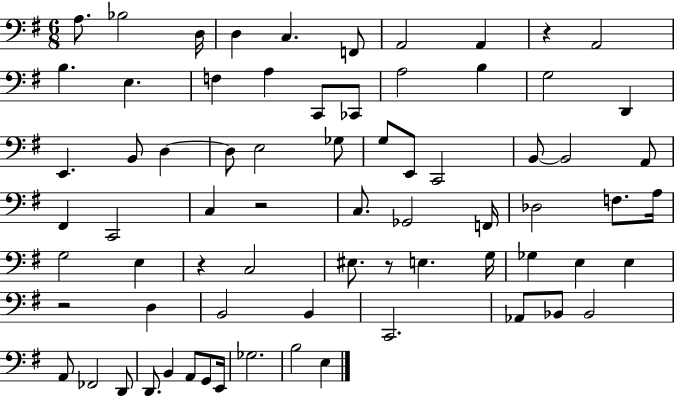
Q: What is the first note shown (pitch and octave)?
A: A3